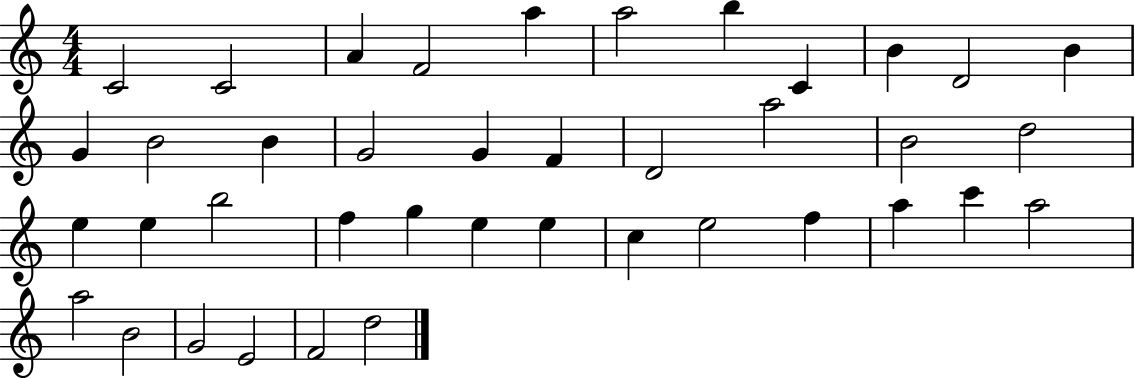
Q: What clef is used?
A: treble